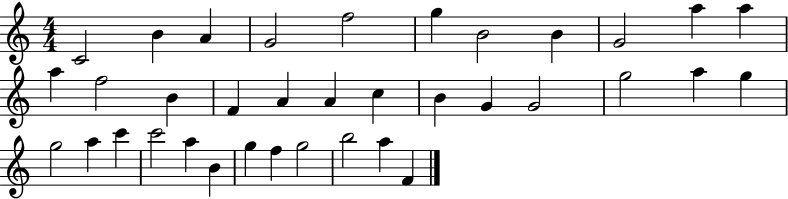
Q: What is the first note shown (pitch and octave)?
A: C4